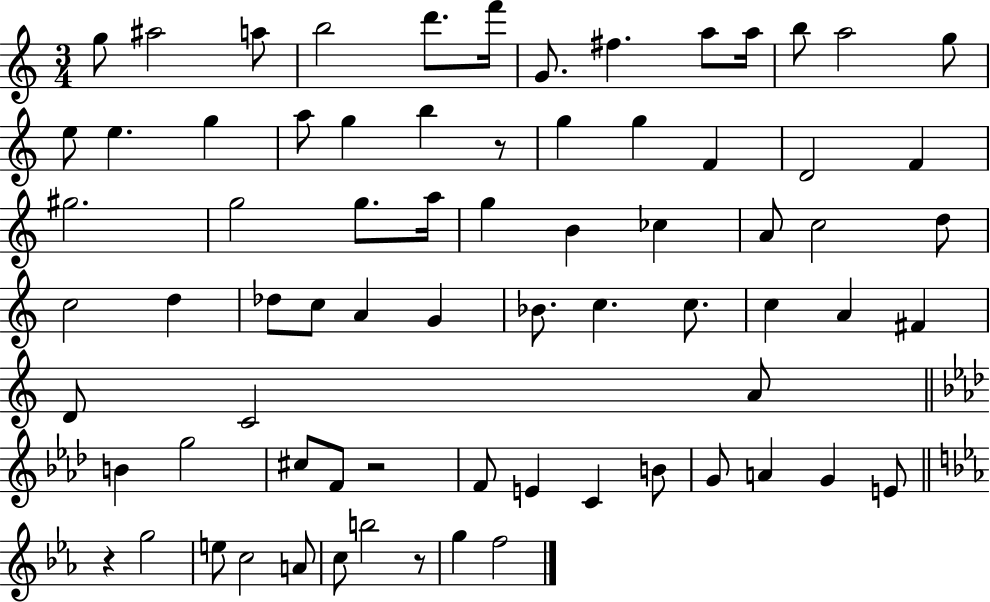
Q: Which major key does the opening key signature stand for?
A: C major